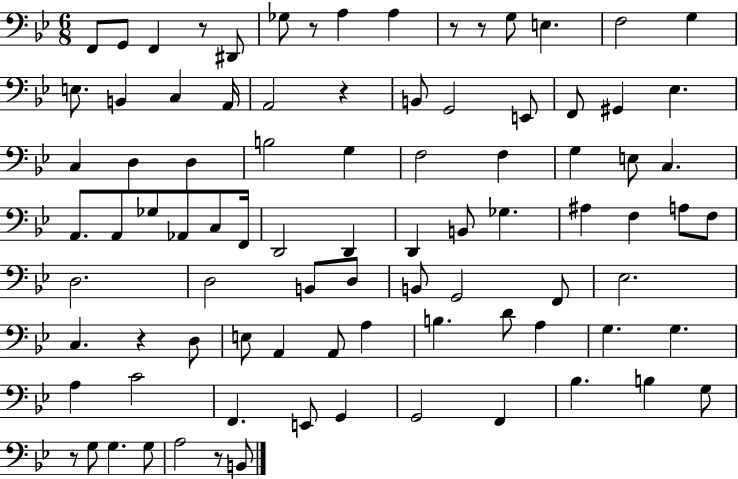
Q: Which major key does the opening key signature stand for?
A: Bb major